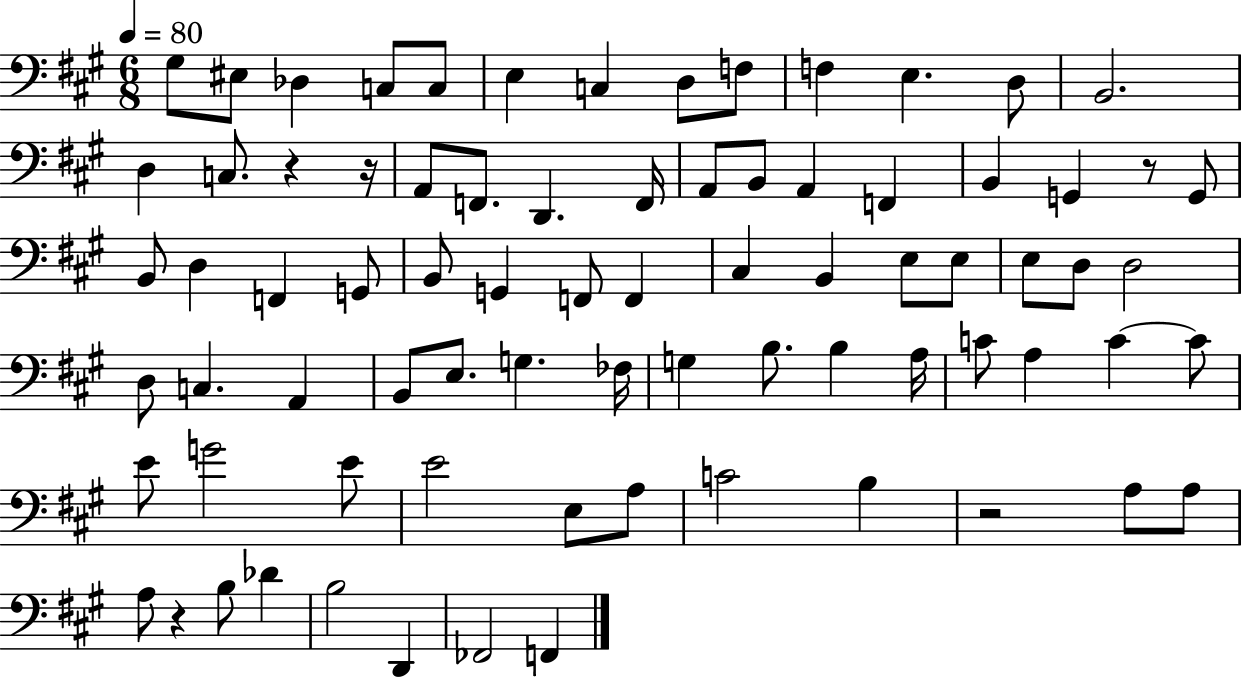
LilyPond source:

{
  \clef bass
  \numericTimeSignature
  \time 6/8
  \key a \major
  \tempo 4 = 80
  gis8 eis8 des4 c8 c8 | e4 c4 d8 f8 | f4 e4. d8 | b,2. | \break d4 c8. r4 r16 | a,8 f,8. d,4. f,16 | a,8 b,8 a,4 f,4 | b,4 g,4 r8 g,8 | \break b,8 d4 f,4 g,8 | b,8 g,4 f,8 f,4 | cis4 b,4 e8 e8 | e8 d8 d2 | \break d8 c4. a,4 | b,8 e8. g4. fes16 | g4 b8. b4 a16 | c'8 a4 c'4~ c'8 | \break e'8 g'2 e'8 | e'2 e8 a8 | c'2 b4 | r2 a8 a8 | \break a8 r4 b8 des'4 | b2 d,4 | fes,2 f,4 | \bar "|."
}